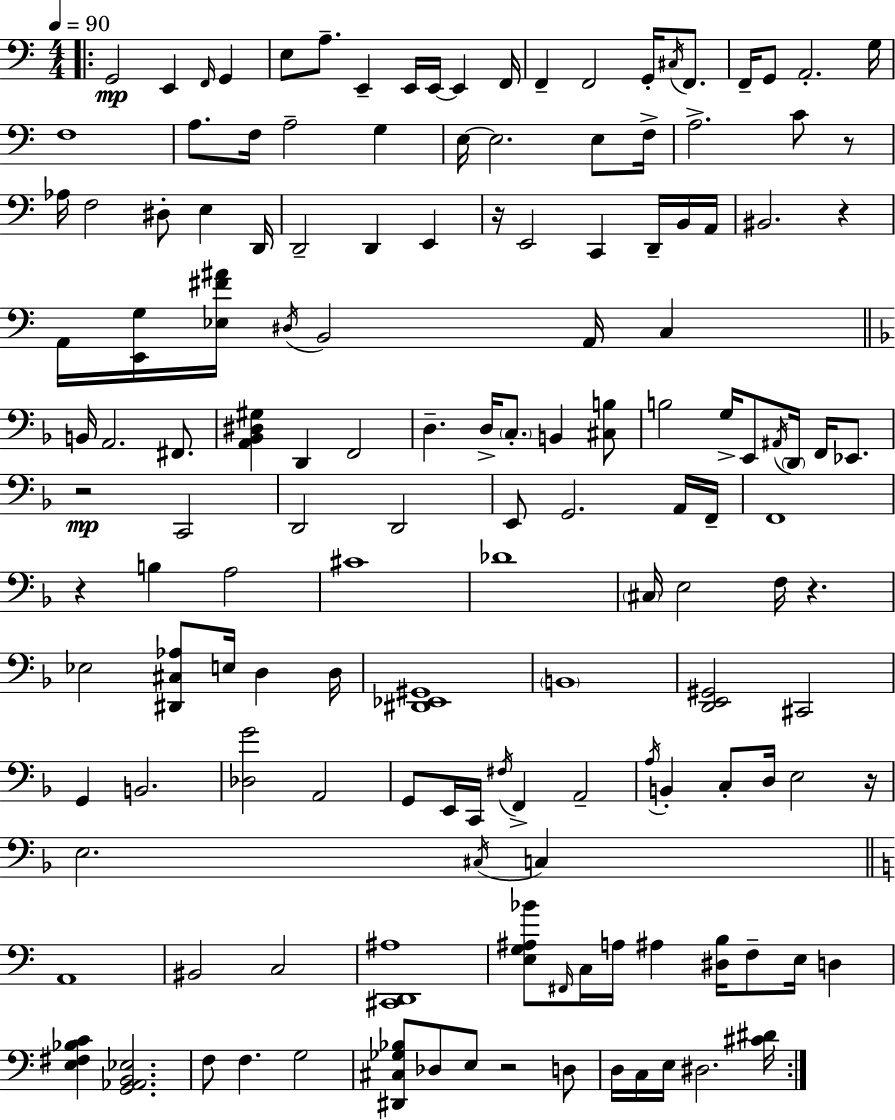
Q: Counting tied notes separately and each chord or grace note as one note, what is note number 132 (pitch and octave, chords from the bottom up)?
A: Db3